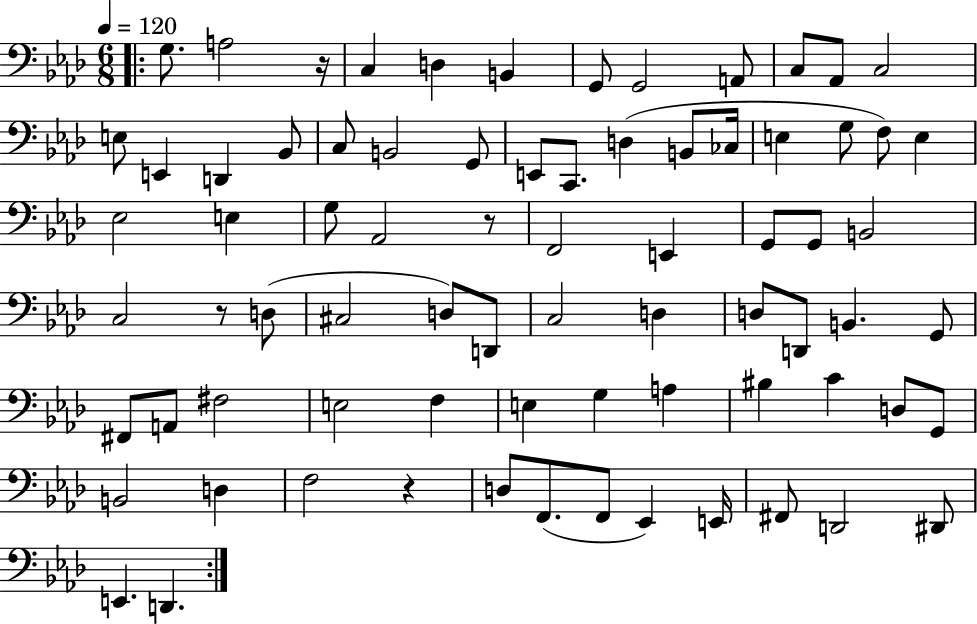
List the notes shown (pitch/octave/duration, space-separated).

G3/e. A3/h R/s C3/q D3/q B2/q G2/e G2/h A2/e C3/e Ab2/e C3/h E3/e E2/q D2/q Bb2/e C3/e B2/h G2/e E2/e C2/e. D3/q B2/e Cb3/s E3/q G3/e F3/e E3/q Eb3/h E3/q G3/e Ab2/h R/e F2/h E2/q G2/e G2/e B2/h C3/h R/e D3/e C#3/h D3/e D2/e C3/h D3/q D3/e D2/e B2/q. G2/e F#2/e A2/e F#3/h E3/h F3/q E3/q G3/q A3/q B#3/q C4/q D3/e G2/e B2/h D3/q F3/h R/q D3/e F2/e. F2/e Eb2/q E2/s F#2/e D2/h D#2/e E2/q. D2/q.